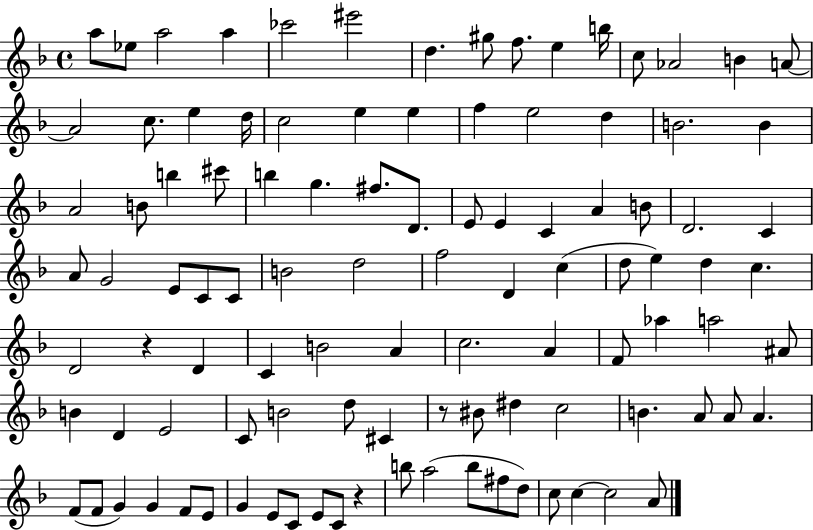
X:1
T:
M:C
L:1/8
K:F
a _e a4 a2 | _c'4 ^e'4 | d3 ^g f3/2 e2 =b/2 | c _A4 =B2 =A- |
A4 c3/2 e2 d/2 | c4 e2 e2 | f2 e4 d2 | =B6 =B2 |
A4 =B =b2 ^c' | =b2 g3 ^f3/2 D3/2 | E E2 C2 A2 =B | D6 C2 |
A G4 E C C | =B4 d4 | f4 D2 (c2 | d e2) d2 c3 |
D4 z2 D2 | C2 =B4 A2 | c6 A2 | F _a2 =a4 ^A |
=B2 D2 E4 | C =B4 d ^C2 | z ^B ^d2 c4 | =B3 A A A3 |
(F F G2) G2 F E | G2 E C E C z2 | =b (a4 =b ^f d) | c c2- c4 A |]